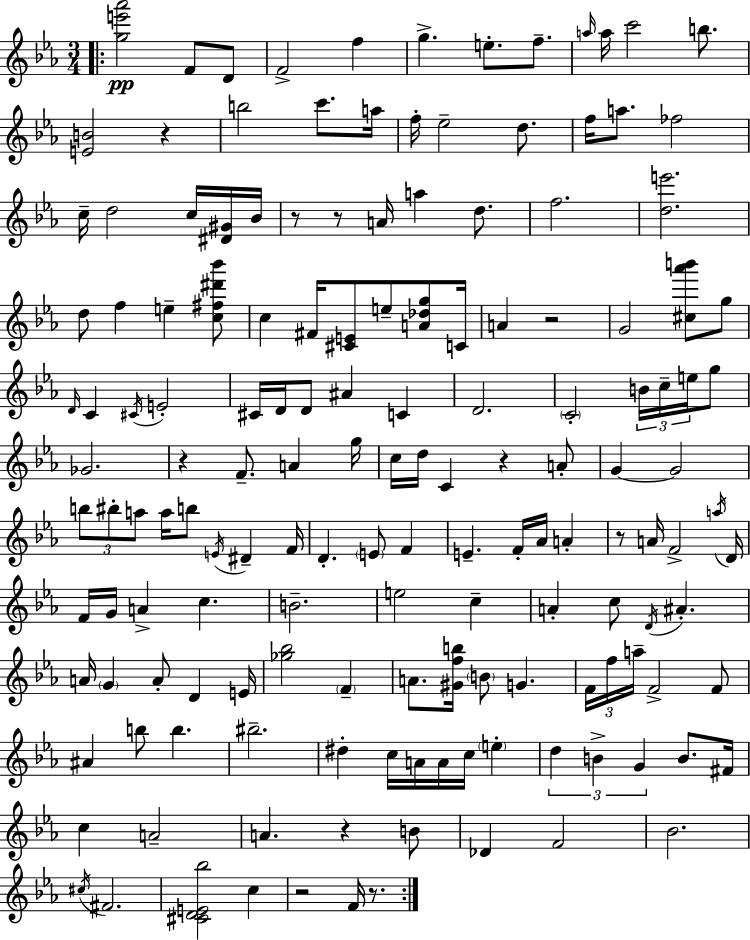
{
  \clef treble
  \numericTimeSignature
  \time 3/4
  \key ees \major
  \repeat volta 2 { \bar ".|:" <g'' e''' aes'''>2\pp f'8 d'8 | f'2-> f''4 | g''4.-> e''8.-. f''8.-- | \grace { a''16 } a''16 c'''2 b''8. | \break <e' b'>2 r4 | b''2 c'''8. a''16 | f''16-. ees''2-- d''8. | f''16 a''8. fes''2 | \break c''16-- d''2 c''16 <dis' gis'>16 bes'16 | r8 r8 a'16 a''4 d''8. | f''2. | <d'' e'''>2. | \break d''8 f''4 e''4-- <c'' fis'' dis''' bes'''>8 | c''4 fis'16 <cis' e'>8 e''8-- <a' des'' g''>8 c'16 | a'4 r2 | g'2 <cis'' aes''' b'''>8 g''8 | \break \grace { d'16 } c'4 \acciaccatura { cis'16 } e'2-. | cis'16 d'16 d'8 ais'4 c'4 | d'2. | \parenthesize c'2-. \tuplet 3/2 { b'16 c''16-- e''16 } g''8 | \break ges'2. | r4 f'8.-- a'4 g''16 | c''16 d''16 c'4 r4 a'8-. | g'4~ g'2 | \break \tuplet 3/2 { b''8 bis''8-. a''8 } a''16 b''8 \acciaccatura { e'16 } dis'4-- f'16 | d'4.-. \parenthesize e'8 f'4 | e'4.-- f'16-. aes'16 a'4-. | r8 a'16 f'2-> \acciaccatura { a''16 } d'16 | \break f'16 g'16 a'4-> c''4. | b'2.-- | e''2 c''4-- | a'4-. c''8 \acciaccatura { d'16 } ais'4.-. | \break a'16 \parenthesize g'4 a'8-. d'4 e'16 | <ges'' bes''>2 \parenthesize f'4-- | a'8. <gis' f'' b''>16 \parenthesize b'8 g'4. | \tuplet 3/2 { f'16 f''16 a''16-- } f'2-> f'8 | \break ais'4 b''8 b''4. | bis''2.-- | dis''4-. c''16 a'16 a'16 c''16 \parenthesize e''4-. | \tuplet 3/2 { d''4 b'4-> g'4 } b'8. fis'16 | \break c''4 a'2-- | a'4. r4 b'8 | des'4 f'2 | bes'2. | \break \acciaccatura { cis''16 } fis'2. | <cis' d' e' bes''>2 c''4 | r2 f'16 r8. | }
}